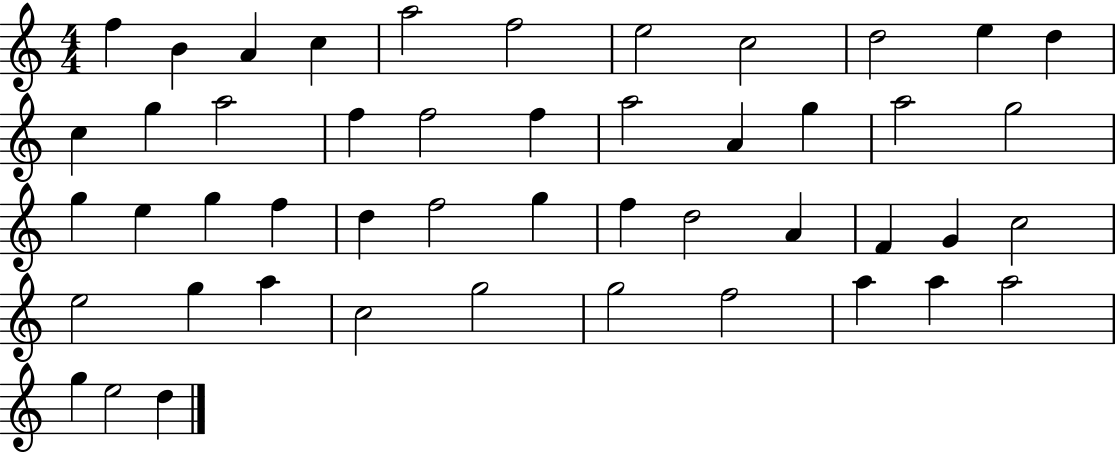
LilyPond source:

{
  \clef treble
  \numericTimeSignature
  \time 4/4
  \key c \major
  f''4 b'4 a'4 c''4 | a''2 f''2 | e''2 c''2 | d''2 e''4 d''4 | \break c''4 g''4 a''2 | f''4 f''2 f''4 | a''2 a'4 g''4 | a''2 g''2 | \break g''4 e''4 g''4 f''4 | d''4 f''2 g''4 | f''4 d''2 a'4 | f'4 g'4 c''2 | \break e''2 g''4 a''4 | c''2 g''2 | g''2 f''2 | a''4 a''4 a''2 | \break g''4 e''2 d''4 | \bar "|."
}